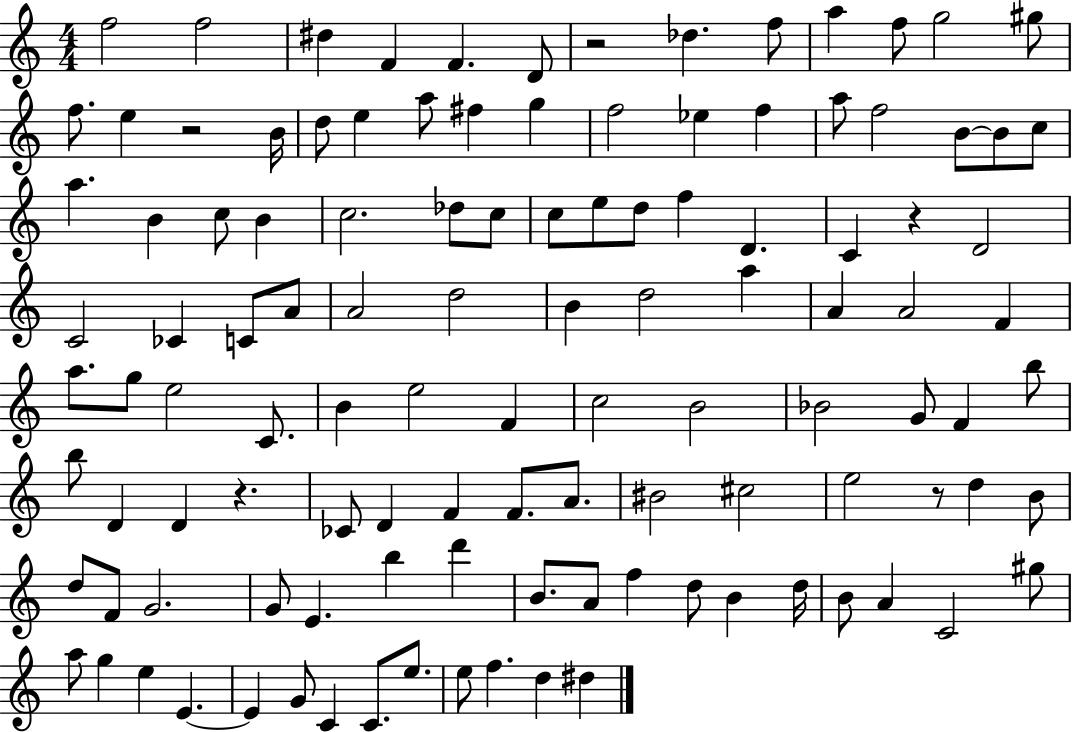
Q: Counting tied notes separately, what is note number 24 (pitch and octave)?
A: A5